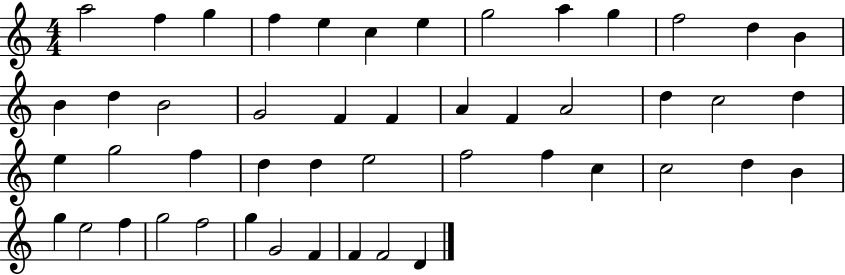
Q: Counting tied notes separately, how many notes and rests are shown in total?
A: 48